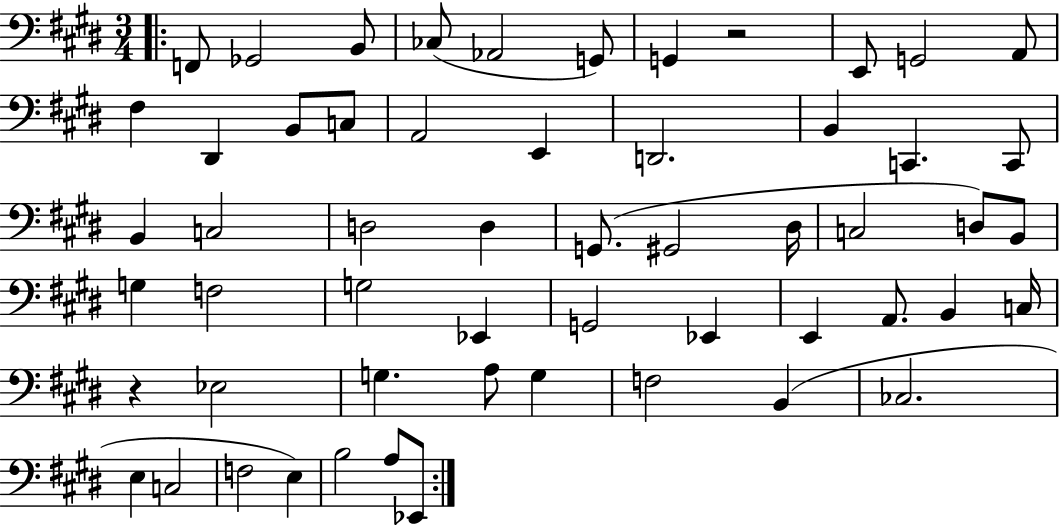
F2/e Gb2/h B2/e Cb3/e Ab2/h G2/e G2/q R/h E2/e G2/h A2/e F#3/q D#2/q B2/e C3/e A2/h E2/q D2/h. B2/q C2/q. C2/e B2/q C3/h D3/h D3/q G2/e. G#2/h D#3/s C3/h D3/e B2/e G3/q F3/h G3/h Eb2/q G2/h Eb2/q E2/q A2/e. B2/q C3/s R/q Eb3/h G3/q. A3/e G3/q F3/h B2/q Cb3/h. E3/q C3/h F3/h E3/q B3/h A3/e Eb2/e